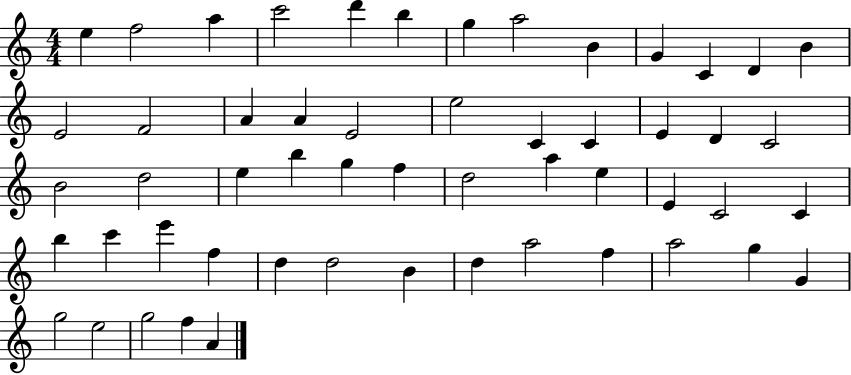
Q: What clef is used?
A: treble